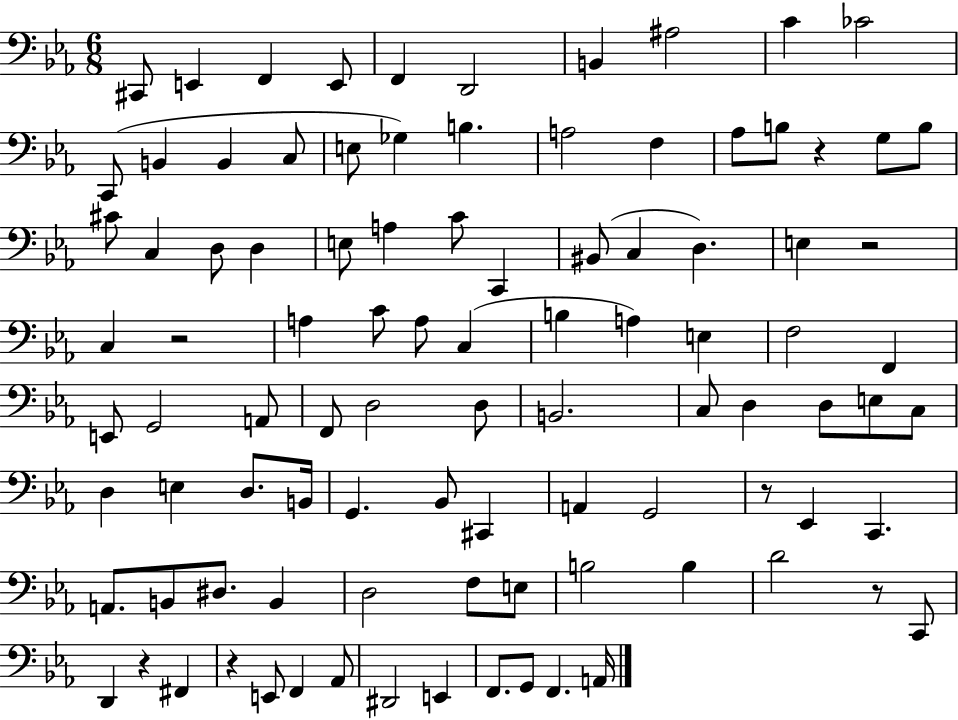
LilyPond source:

{
  \clef bass
  \numericTimeSignature
  \time 6/8
  \key ees \major
  cis,8 e,4 f,4 e,8 | f,4 d,2 | b,4 ais2 | c'4 ces'2 | \break c,8( b,4 b,4 c8 | e8 ges4) b4. | a2 f4 | aes8 b8 r4 g8 b8 | \break cis'8 c4 d8 d4 | e8 a4 c'8 c,4 | bis,8( c4 d4.) | e4 r2 | \break c4 r2 | a4 c'8 a8 c4( | b4 a4) e4 | f2 f,4 | \break e,8 g,2 a,8 | f,8 d2 d8 | b,2. | c8 d4 d8 e8 c8 | \break d4 e4 d8. b,16 | g,4. bes,8 cis,4 | a,4 g,2 | r8 ees,4 c,4. | \break a,8. b,8 dis8. b,4 | d2 f8 e8 | b2 b4 | d'2 r8 c,8 | \break d,4 r4 fis,4 | r4 e,8 f,4 aes,8 | dis,2 e,4 | f,8. g,8 f,4. a,16 | \break \bar "|."
}